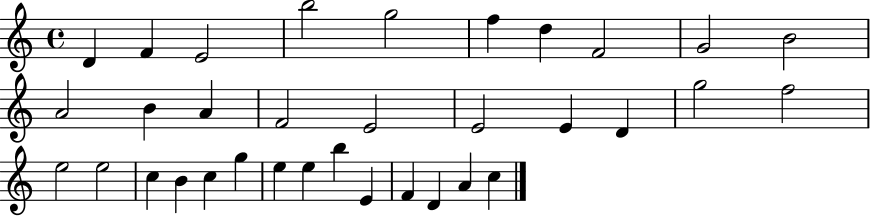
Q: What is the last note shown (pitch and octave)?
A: C5